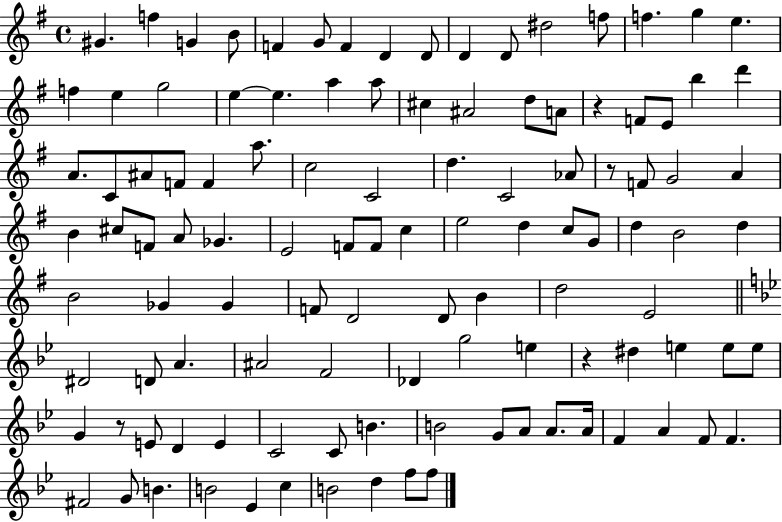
X:1
T:
M:C
L:1/8
K:G
^G3 =f2 =G2 B | =F2 G =F2 D2 D | D2 D ^d4 =f | =f3 g2 e3 |
=f2 e2 g4 | e2- e3 a2 a | ^c2 ^A4 d =A | z2 =F E b2 d'2 |
A3/2 C ^A =F =F2 =a3/2 | c4 C4 | d3 C4 _A | z =F G4 A2 |
B2 ^c =F A _G3 | E4 =F =F c2 | e4 d2 c G | d2 B4 d2 |
B4 _G2 _G2 | =F D4 D B2 | d4 E4 ||
K:Gm
^D4 =D A3 | ^A4 F4 | _D2 g4 =e2 | z2 ^d2 =e2 =e =e |
G2 z =E D2 =E2 | C4 C =B3 | =B4 G A A3/2 A/2 | F2 A2 F F3 |
^F4 G =B3 | =B4 E2 c2 | =B4 d2 f f |]